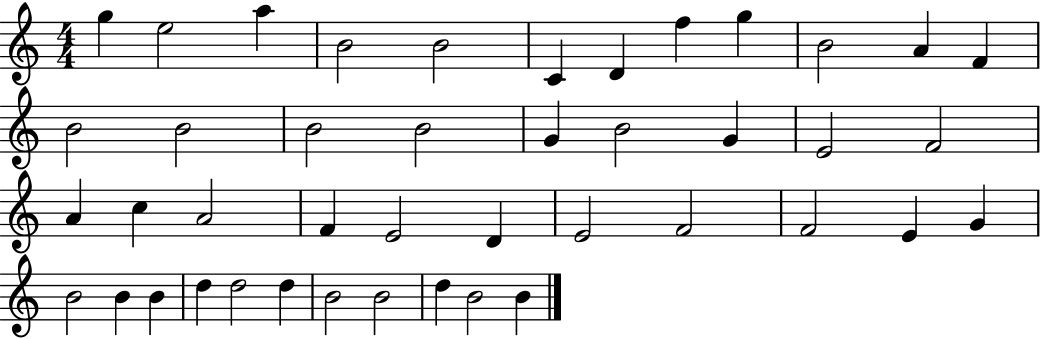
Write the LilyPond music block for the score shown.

{
  \clef treble
  \numericTimeSignature
  \time 4/4
  \key c \major
  g''4 e''2 a''4 | b'2 b'2 | c'4 d'4 f''4 g''4 | b'2 a'4 f'4 | \break b'2 b'2 | b'2 b'2 | g'4 b'2 g'4 | e'2 f'2 | \break a'4 c''4 a'2 | f'4 e'2 d'4 | e'2 f'2 | f'2 e'4 g'4 | \break b'2 b'4 b'4 | d''4 d''2 d''4 | b'2 b'2 | d''4 b'2 b'4 | \break \bar "|."
}